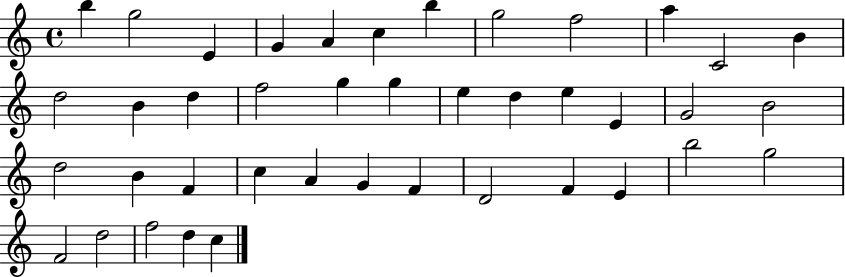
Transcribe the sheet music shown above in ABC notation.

X:1
T:
M:C
L:1/8
K:C
b2 g4 E2 | G2 A2 c2 b2 | g4 f4 | a2 C4 B2 |
d4 B2 d2 | f4 g2 g2 | e2 d2 e2 E2 | G4 B4 |
d4 B2 F2 | c2 A2 G2 F2 | D4 F2 E2 | b4 g4 |
F4 d4 | f4 d2 c2 |]